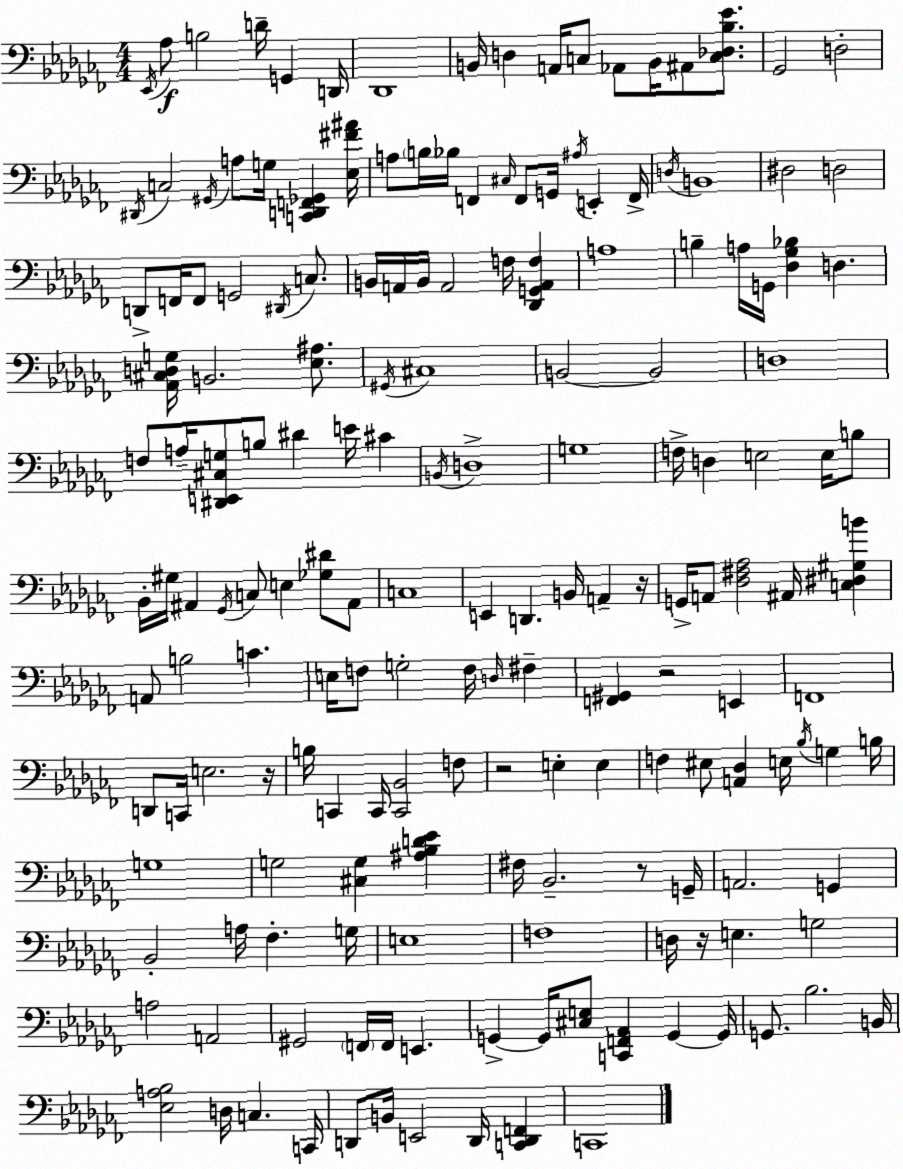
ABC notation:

X:1
T:
M:4/4
L:1/8
K:Abm clef=bass
{/E,,/2} !f!A, =B,4 !tenuto!=D/2 =G,,2 =D,,/2 | D,,8 | =B,,/2 =D,2 =A,,/2 =C, _A,, =B,,/2 ^A,, [=C,_D,_B,E]3/2 | G,,4 .=D,4 |
{/^D,,/2} =C,4 {/^G,,/2} =A, =G,/2 [=C,,=D,,=F,,_G,,]2 [E,^F^A]/2 | =A, =B,/2 _B,/2 =F,,2 {^C,/2} =F,, =G,,/2 {/^A,/2} .=E,,2 !accent!=F,,/2 | {/=D,/2} =B,,8 | ^D,4 =D,4 |
!accent!=D,, =F,,/2 =F,, =G,,4 {/^D,,/2} =C,3/2 | =B,,/2 =A,,/2 =B,,/2 =A,,4 =F,/2 [D,,=G,,=A,,=F,]2 | =A,8 | !tenuto!=B,2 =A,/2 =G,,/2 [D,_G,_B,]2 =D,3 |
[A,,^C,=D,=G,]/2 =B,,6 [E,^A,]3/2 | {/^G,,/2} ^C,8 | =B,,4- =B,,4 | =D,8 |
=F, !tenuto!=A,/2 [^D,,=E,,^C,=G,] =B, ^D2 =E/2 ^C2 | {/=B,,/2} !accent!=D,8 | =G,8 | !accent!=F,/2 =D,2 =E,4 =E,/2 =B, |
.B,,/2 ^G,/2 ^A,,2 {/_G,,/2} =C, =E,2 [_G,^D] ^A,, | =C,8 | =E,,2 =D,,3 =B,,/2 !tenuto!=A,,2 z/2 | !accent!=G,,/2 =A,, [D,^F,_A,]4 ^A,,/2 [=C,^D,^G,=B]2 |
=A,, =B,4 =C3 | =E,/2 =F, .=G,4 =F,/2 {=D,/2} !tenuto!^F,2 | [=F,,^G,,]2 z4 =E,,2 | =F,,8 |
=D,, =C,,/2 =E,6 z/2 | =B,/2 =C,,2 =C,,/2 [=C,,_B,,]4 =F, | z4 .=E,2 =E,2 | =F,2 ^E, [=A,,D,]2 =E,/2 {/B,/2} =G,2 =B,/2 |
=G,8 | =G,4 [^C,=G,]2 [^A,B,=DE]2 | ^F,/2 !tenuto!B,,6 z !tenuto!=G,,/2 | =A,,6 =G,,2 |
.B,,4 =A,/2 .F,3 =G,/2 | =E,8 | =F,8 | =D,/2 z/2 =E,3 =G,4 |
=A,4 =A,,4 | ^G,,4 =F,,/2 =F,,/2 =E,,3 | !accent!=G,,2- =G,,/2 [^C,=E,] [=C,,=F,,A,,]2 =G,,2- =G,,/2 | =G,,3/2 B,6 =B,,/2 |
[E,=A,B,]4 =D,/2 =C,3 =C,,/2 | =D,, =B,,/2 =E,,4 =D,,/2 [=C,,=D,,=F,,]2 | =C,,8 |]